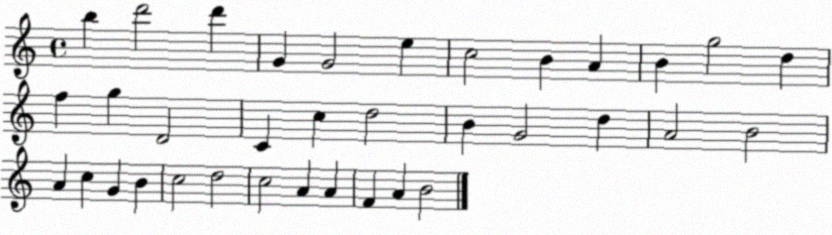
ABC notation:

X:1
T:
M:C
L:1/8
K:C
b2 d'4 d'2 | G2 G4 e2 | c4 B2 A2 | B2 g4 d2 |
f2 g2 D4 | C2 c2 d4 | B2 G4 d2 | A4 B4 |
A2 c2 G2 B2 | c4 d4 | c4 A2 A2 | F2 A2 B4 |]